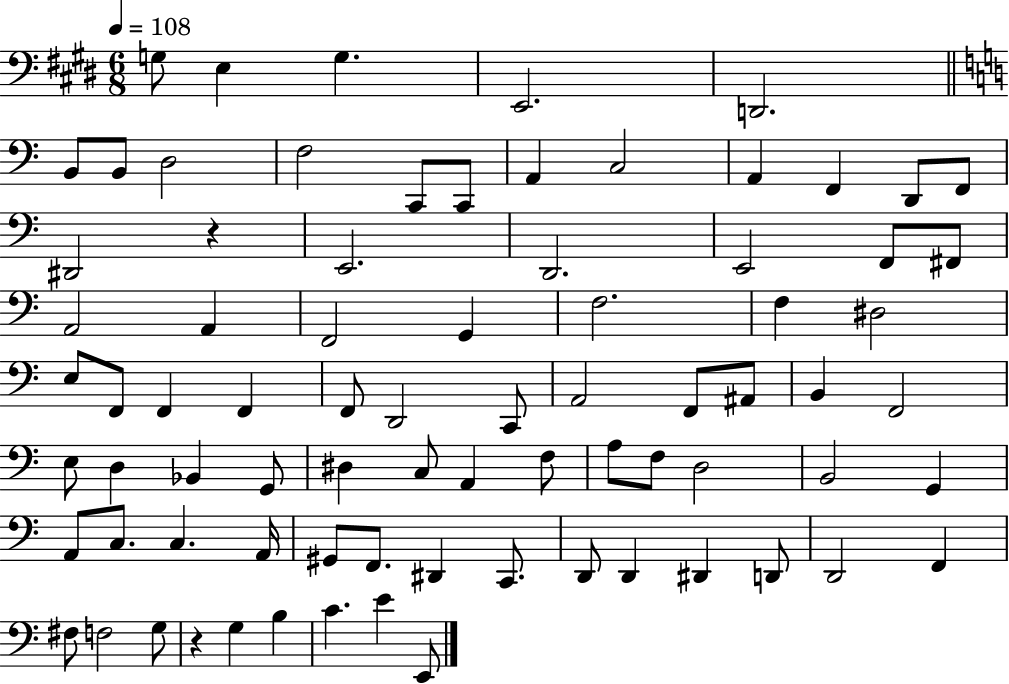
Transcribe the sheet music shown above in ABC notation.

X:1
T:
M:6/8
L:1/8
Q:1/4=108
K:E clef=bass
=G, E,2 =G,3 | E,,6 | =D,,6 ||
K:C clef=bass
B,, B,, D,4 | F,4 C,, C,, | A,,2 C,4 | A,,2 F,,2 D,, F,, |
^D,,4 z2 | E,,6 | D,,6 | E,,4 F,, ^F,, |
A,,4 A,,2 | F,,4 G,,2 | F,6 | F,2 ^D,4 |
E, F,, F,,2 F,,2 | F,, D,,4 C,, | A,,4 F,, ^A,, | B,,2 F,,4 |
E, D,2 _B,,2 G,, | ^D,2 C, A,,2 F, | A, F, D,4 | B,,4 G,,2 |
A,, C,3/2 C,3 A,,/2 | ^G,, F,,3/2 ^D,,2 C,,3/2 | D,, D,,2 ^D,,2 =D,, | D,,4 F,,2 |
^F, =F,4 G, | z2 G,2 B,2 | C3 E2 E,, |]